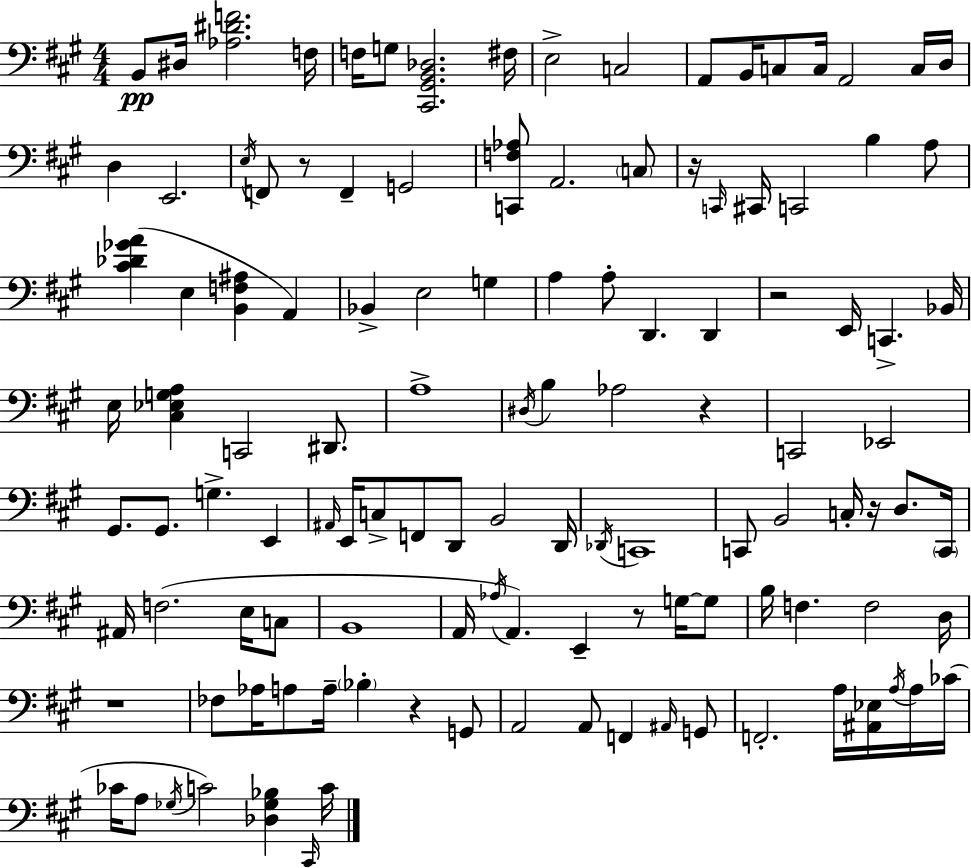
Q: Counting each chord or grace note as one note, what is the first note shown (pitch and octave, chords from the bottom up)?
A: B2